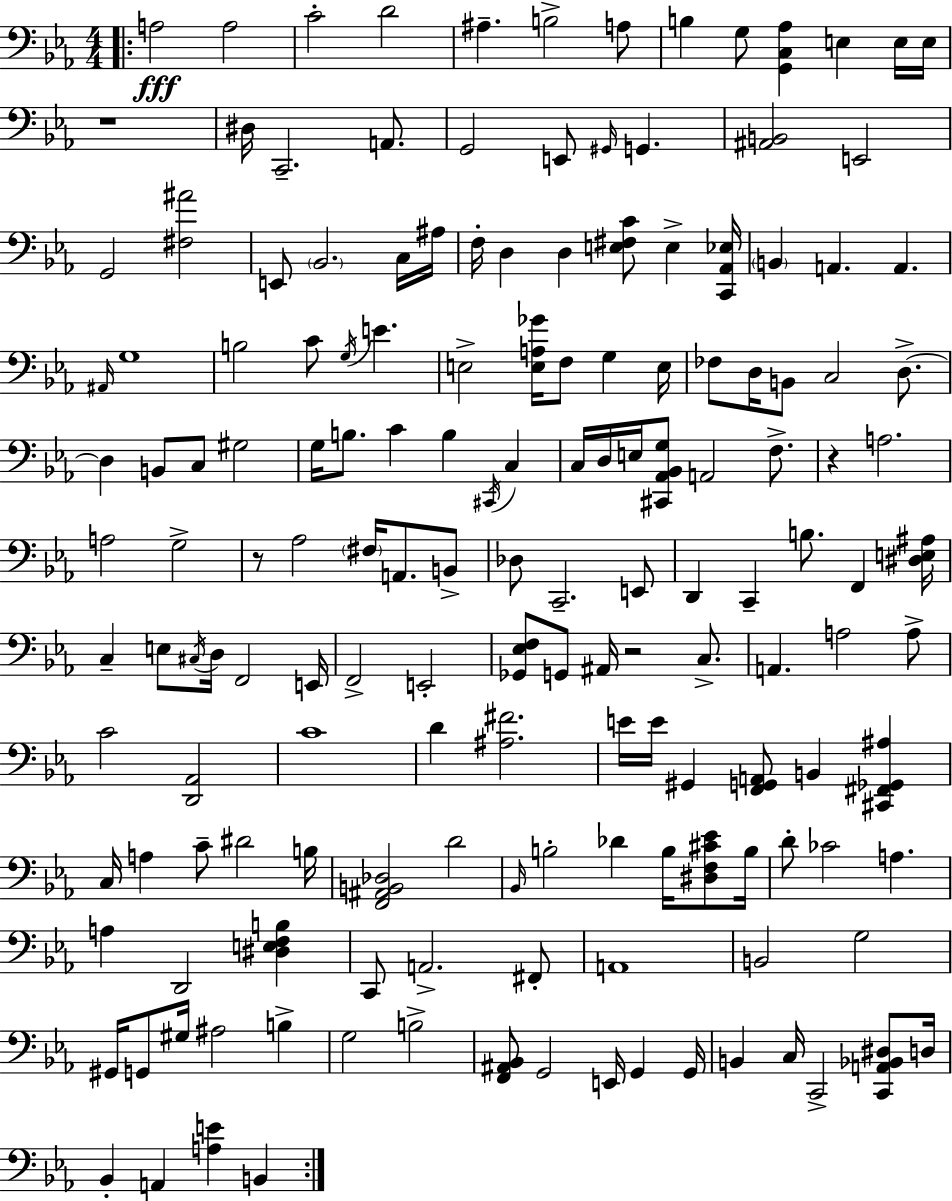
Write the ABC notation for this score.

X:1
T:
M:4/4
L:1/8
K:Cm clef=bass
|: !fff!=A,4 =A,4 | .C4 D4 | !tenuto!^A,3 !accent!=B,4 =A, | =B,2 G, [G,,C,A,]2 =E,2 =E,/2 =E,/2 |
z8 | ^D,/2 !tenuto!C,,6 =A,,3/2 | G,,4 =E,, {^G,,/2} =G,,3 | [^A,,=B,,]4 =E,,4 |
G,,4 [^F,^A]4 | =E,, B,,6 C,/2 ^A,/2 | .F,/2 D,2 D,2 [=E,^F,C] !accent!=E,2 [C,,A,,_E,]/2 | =B,,2 =A,,3 =A,,3 |
{^A,,/2} G,8 | =B,4 C {/G,/2} =E3 | !accent!=E,4 [=E,=A,_G]/2 F, =G,2 =E,/2 | _F, D,/2 =B,, C,4 !accent!D,3/2- |
D,2 =B,, C, ^G,4 | G,/2 =B,3/2 C2 =B,2 {/^C,,/2} =C,2 | C,/2 D,/2 =E,/2 [^C,,A,,B,,G,] =A,,4 !accent!F,3/2 | z2 =A,6 |
=A,4 !accent!G,4 | z A,4 ^F,/2 =A,,3/2 !accent!=B,, | _D, !tenuto!C,,6 =E,, | D,,2 !tenuto!C,,2 =B,3/2 F,,2 [^D,=E,^A,]/2 |
!tenuto!C,2 =E, {/^C,/2} D,/2 F,,4 =E,,/2 | !accent!F,,4 .=E,,4 | [_G,,E,F,] =G,, ^A,,/2 z4 !accent!C,3/2 | =A,,3 =A,4 !accent!=A, |
C4 [D,,A,,]4 | C8 | D2 [^A,^F]6 | =E/2 =E/2 ^G,,2 [F,,=G,,=A,,] =B,,2 [^C,,^F,,_G,,^A,]2 |
C,/2 =A,2 !tenuto!C ^D4 =B,/2 | [F,,^A,,=B,,_D,]4 =D4 | {B,,/2} .=B,4 _D2 =B,/2 [^D,F,^CE] =B,/2 | .D _C4 =A,3 |
=A,2 D,,4 [^D,=E,F,=B,]2 | C,, !accent!=A,,6 .^F,, | =A,,8 | =B,,4 G,4 |
^G,,/2 =G,, ^G,/2 ^A,4 !accent!=B,2 | G,4 !accent!=B,4 | [F,,^A,,B,,] G,,4 =E,,/2 G,,2 G,,/2 | =B,,2 C,/2 !accent!C,,4 [C,,=A,,_B,,^D,] =D,/2 |
.B,,2 =A,,2 [=A,=E]2 =B,,2 :|